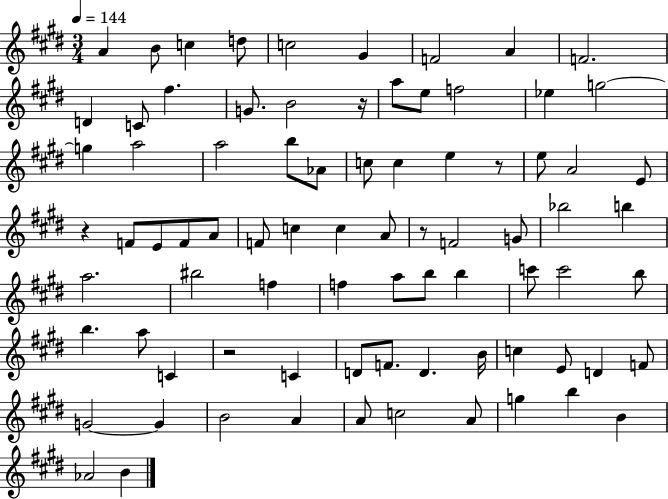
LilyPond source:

{
  \clef treble
  \numericTimeSignature
  \time 3/4
  \key e \major
  \tempo 4 = 144
  a'4 b'8 c''4 d''8 | c''2 gis'4 | f'2 a'4 | f'2. | \break d'4 c'8 fis''4. | g'8. b'2 r16 | a''8 e''8 f''2 | ees''4 g''2~ | \break g''4 a''2 | a''2 b''8 aes'8 | c''8 c''4 e''4 r8 | e''8 a'2 e'8 | \break r4 f'8 e'8 f'8 a'8 | f'8 c''4 c''4 a'8 | r8 f'2 g'8 | bes''2 b''4 | \break a''2. | bis''2 f''4 | f''4 a''8 b''8 b''4 | c'''8 c'''2 b''8 | \break b''4. a''8 c'4 | r2 c'4 | d'8 f'8. d'4. b'16 | c''4 e'8 d'4 f'8 | \break g'2~ g'4 | b'2 a'4 | a'8 c''2 a'8 | g''4 b''4 b'4 | \break aes'2 b'4 | \bar "|."
}